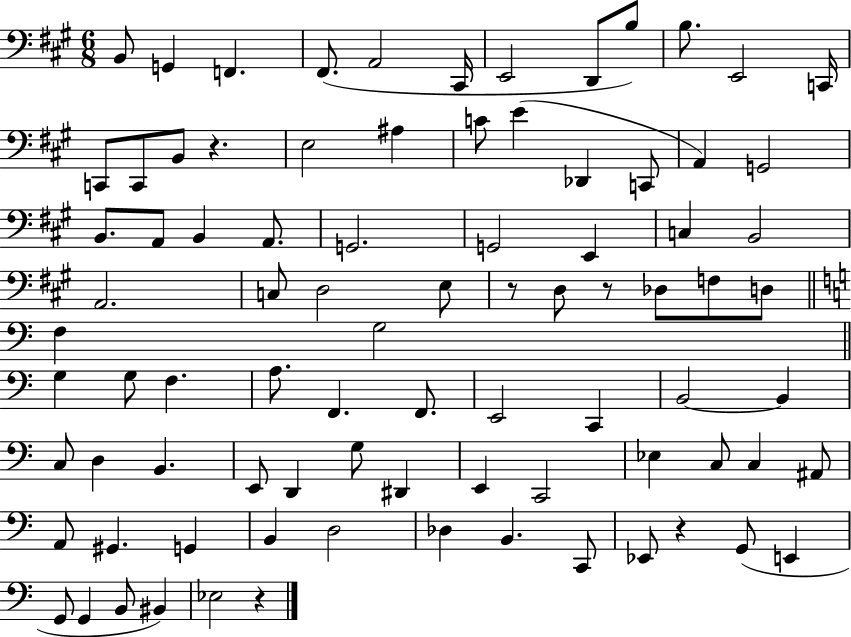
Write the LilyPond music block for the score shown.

{
  \clef bass
  \numericTimeSignature
  \time 6/8
  \key a \major
  b,8 g,4 f,4. | fis,8.( a,2 cis,16 | e,2 d,8 b8) | b8. e,2 c,16 | \break c,8 c,8 b,8 r4. | e2 ais4 | c'8 e'4( des,4 c,8 | a,4) g,2 | \break b,8. a,8 b,4 a,8. | g,2. | g,2 e,4 | c4 b,2 | \break a,2. | c8 d2 e8 | r8 d8 r8 des8 f8 d8 | \bar "||" \break \key c \major f4 g2 | \bar "||" \break \key c \major g4 g8 f4. | a8. f,4. f,8. | e,2 c,4 | b,2~ b,4 | \break c8 d4 b,4. | e,8 d,4 g8 dis,4 | e,4 c,2 | ees4 c8 c4 ais,8 | \break a,8 gis,4. g,4 | b,4 d2 | des4 b,4. c,8 | ees,8 r4 g,8( e,4 | \break g,8 g,4 b,8 bis,4) | ees2 r4 | \bar "|."
}